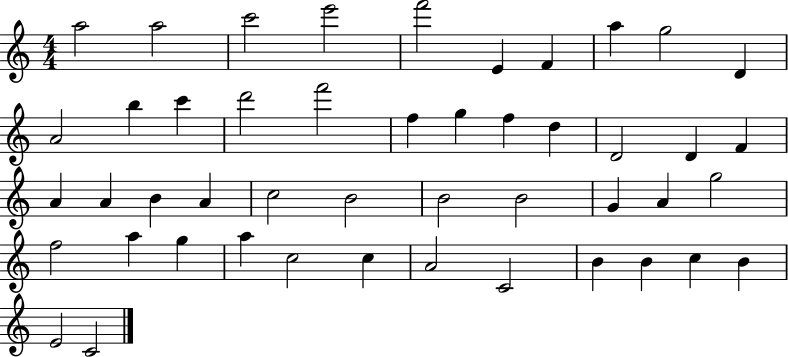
A5/h A5/h C6/h E6/h F6/h E4/q F4/q A5/q G5/h D4/q A4/h B5/q C6/q D6/h F6/h F5/q G5/q F5/q D5/q D4/h D4/q F4/q A4/q A4/q B4/q A4/q C5/h B4/h B4/h B4/h G4/q A4/q G5/h F5/h A5/q G5/q A5/q C5/h C5/q A4/h C4/h B4/q B4/q C5/q B4/q E4/h C4/h